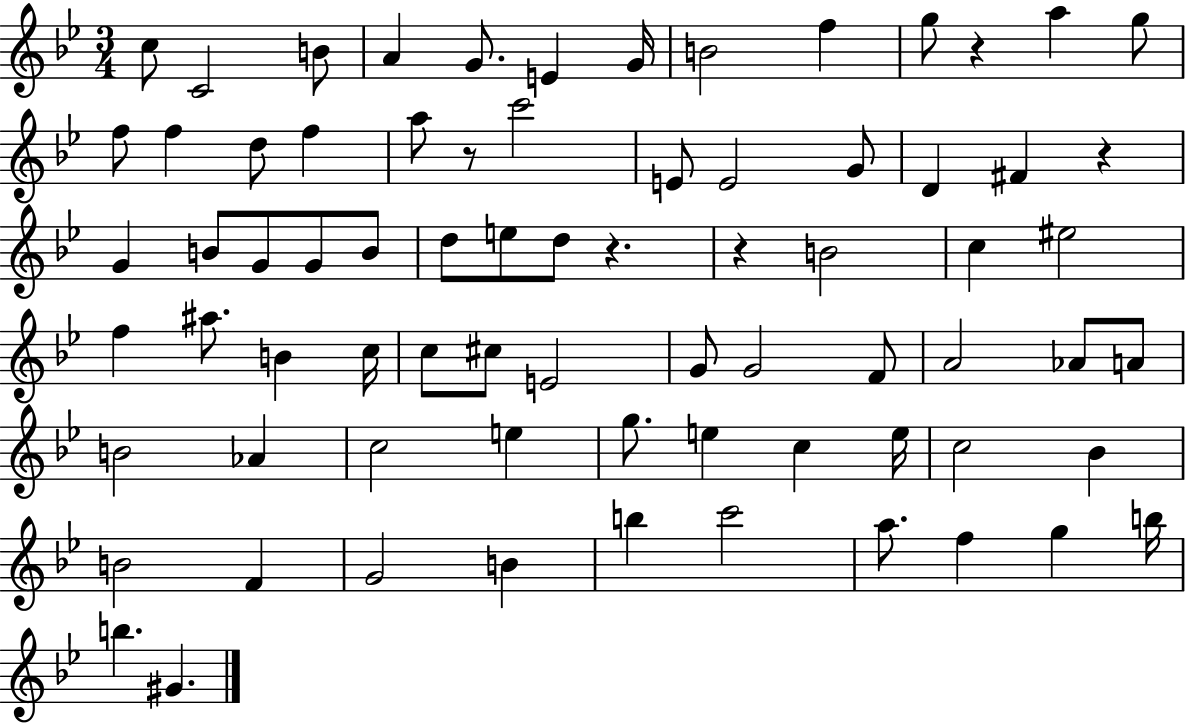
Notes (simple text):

C5/e C4/h B4/e A4/q G4/e. E4/q G4/s B4/h F5/q G5/e R/q A5/q G5/e F5/e F5/q D5/e F5/q A5/e R/e C6/h E4/e E4/h G4/e D4/q F#4/q R/q G4/q B4/e G4/e G4/e B4/e D5/e E5/e D5/e R/q. R/q B4/h C5/q E#5/h F5/q A#5/e. B4/q C5/s C5/e C#5/e E4/h G4/e G4/h F4/e A4/h Ab4/e A4/e B4/h Ab4/q C5/h E5/q G5/e. E5/q C5/q E5/s C5/h Bb4/q B4/h F4/q G4/h B4/q B5/q C6/h A5/e. F5/q G5/q B5/s B5/q. G#4/q.